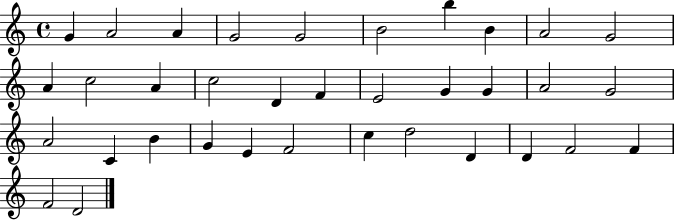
{
  \clef treble
  \time 4/4
  \defaultTimeSignature
  \key c \major
  g'4 a'2 a'4 | g'2 g'2 | b'2 b''4 b'4 | a'2 g'2 | \break a'4 c''2 a'4 | c''2 d'4 f'4 | e'2 g'4 g'4 | a'2 g'2 | \break a'2 c'4 b'4 | g'4 e'4 f'2 | c''4 d''2 d'4 | d'4 f'2 f'4 | \break f'2 d'2 | \bar "|."
}